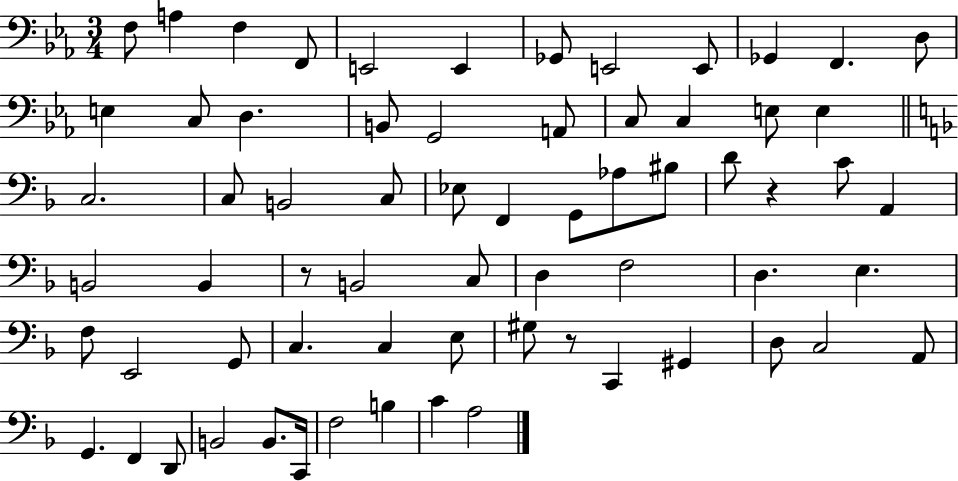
{
  \clef bass
  \numericTimeSignature
  \time 3/4
  \key ees \major
  f8 a4 f4 f,8 | e,2 e,4 | ges,8 e,2 e,8 | ges,4 f,4. d8 | \break e4 c8 d4. | b,8 g,2 a,8 | c8 c4 e8 e4 | \bar "||" \break \key d \minor c2. | c8 b,2 c8 | ees8 f,4 g,8 aes8 bis8 | d'8 r4 c'8 a,4 | \break b,2 b,4 | r8 b,2 c8 | d4 f2 | d4. e4. | \break f8 e,2 g,8 | c4. c4 e8 | gis8 r8 c,4 gis,4 | d8 c2 a,8 | \break g,4. f,4 d,8 | b,2 b,8. c,16 | f2 b4 | c'4 a2 | \break \bar "|."
}